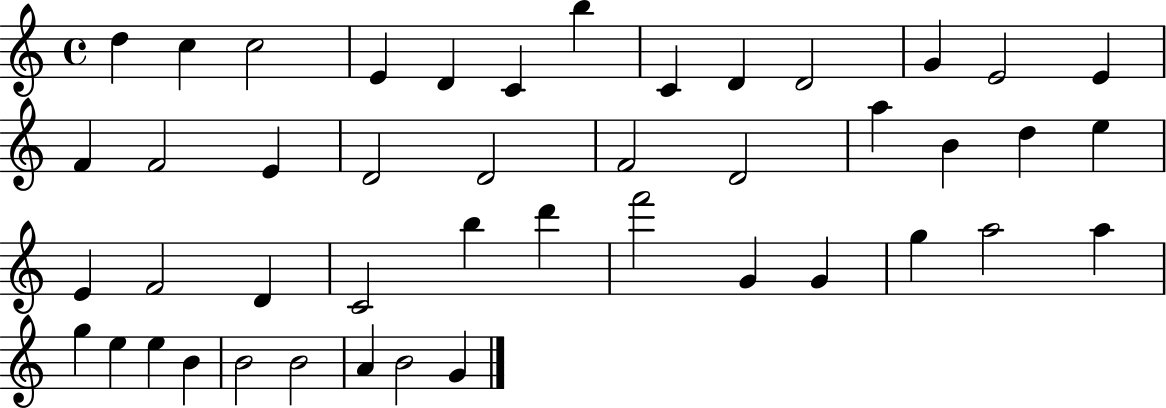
{
  \clef treble
  \time 4/4
  \defaultTimeSignature
  \key c \major
  d''4 c''4 c''2 | e'4 d'4 c'4 b''4 | c'4 d'4 d'2 | g'4 e'2 e'4 | \break f'4 f'2 e'4 | d'2 d'2 | f'2 d'2 | a''4 b'4 d''4 e''4 | \break e'4 f'2 d'4 | c'2 b''4 d'''4 | f'''2 g'4 g'4 | g''4 a''2 a''4 | \break g''4 e''4 e''4 b'4 | b'2 b'2 | a'4 b'2 g'4 | \bar "|."
}